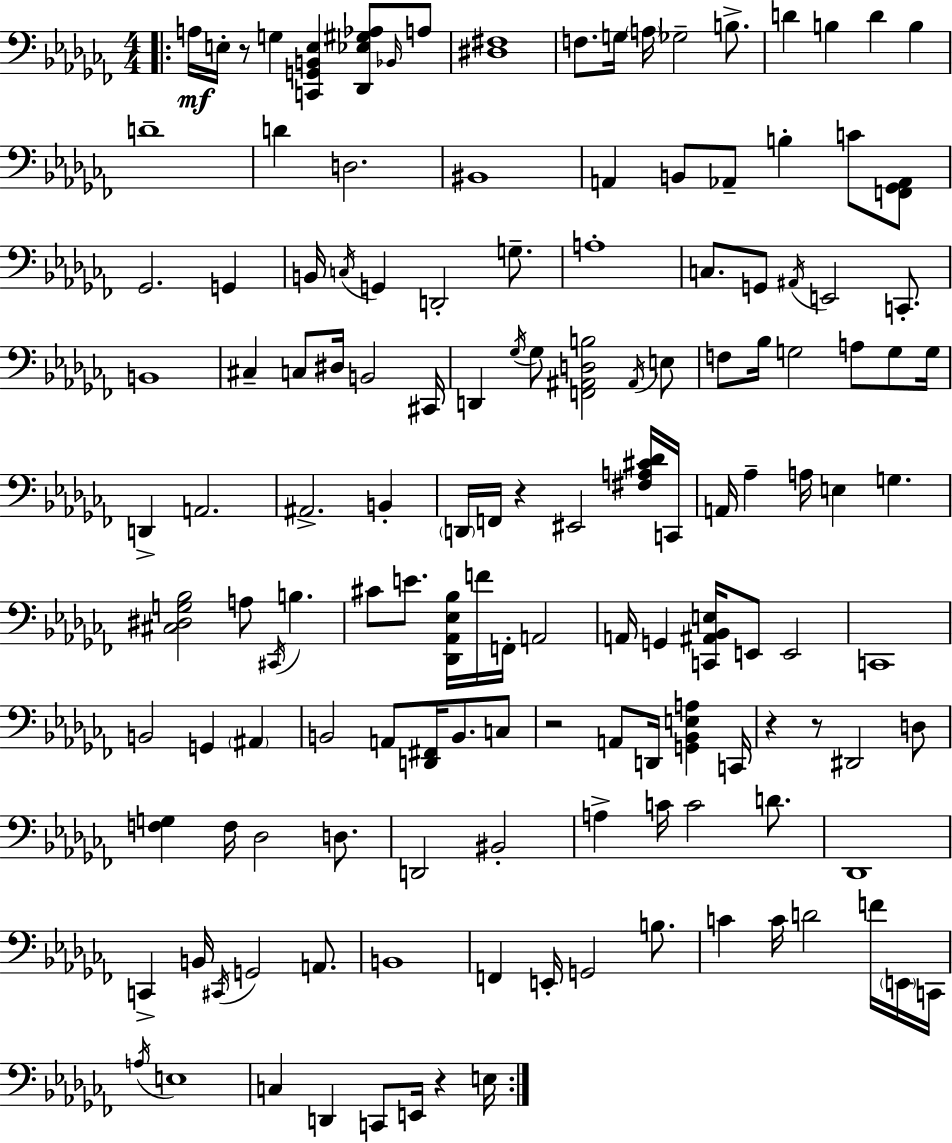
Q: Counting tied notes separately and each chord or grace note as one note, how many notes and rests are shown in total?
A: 142